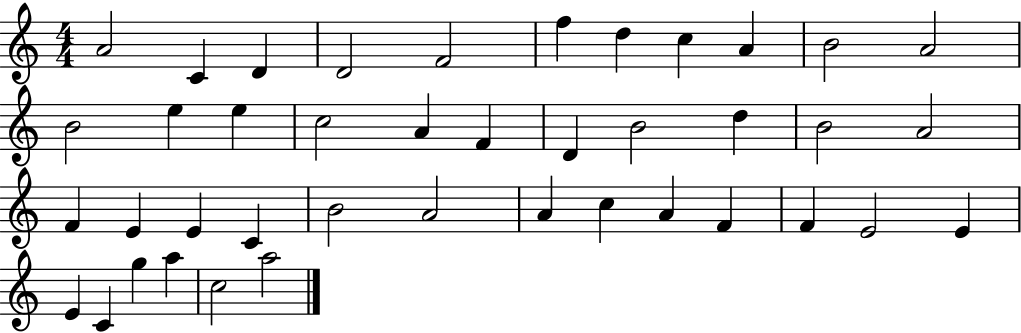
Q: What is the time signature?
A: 4/4